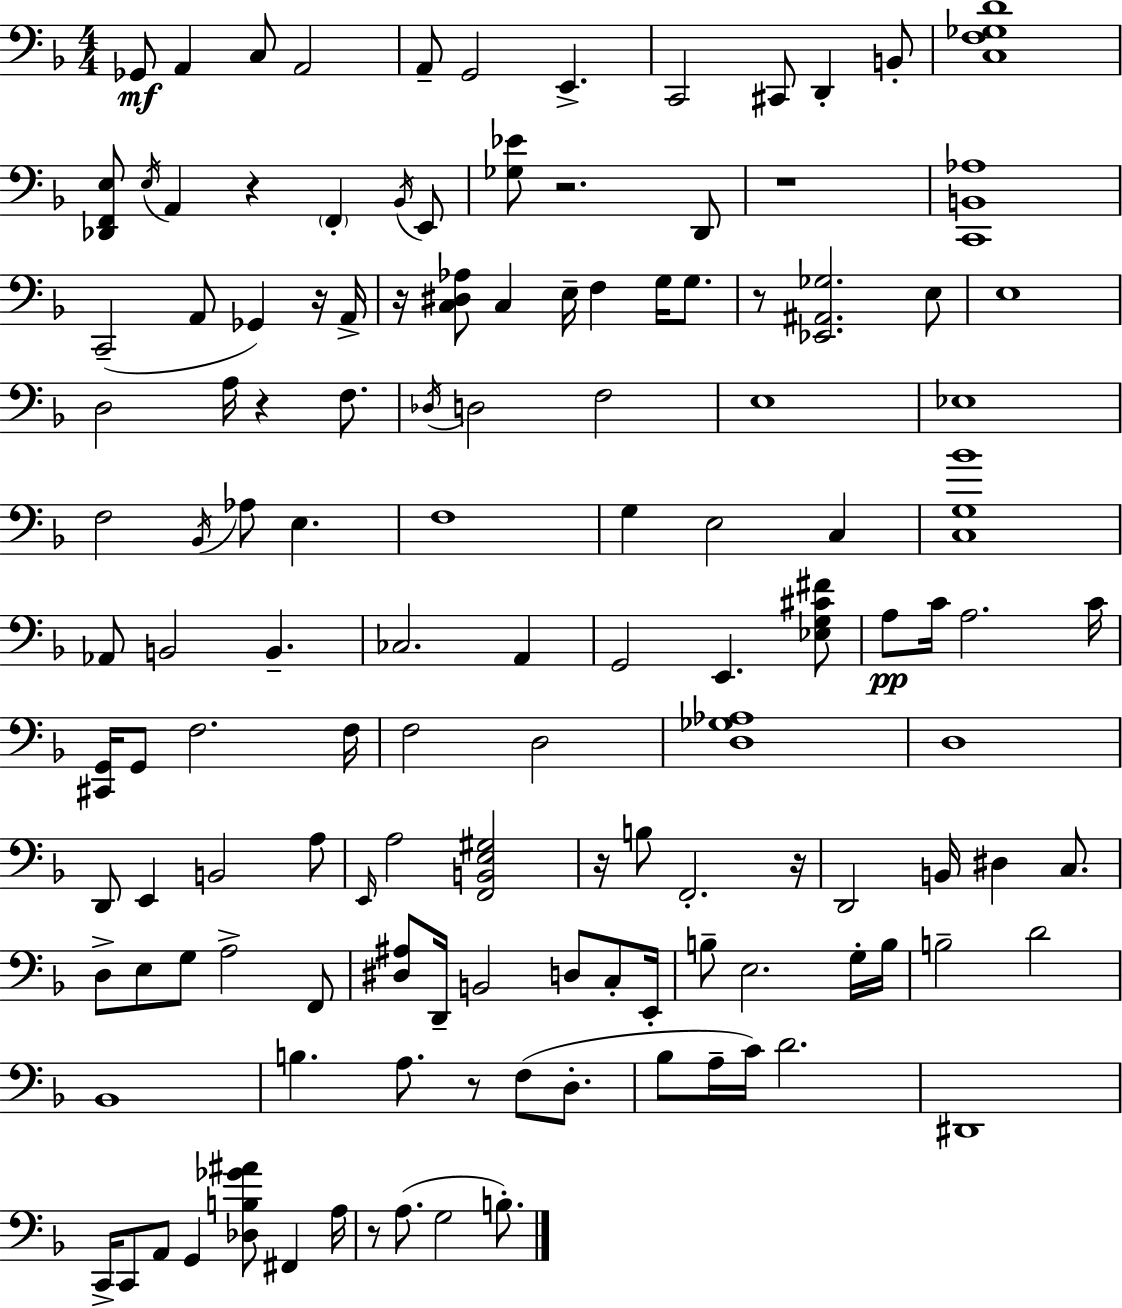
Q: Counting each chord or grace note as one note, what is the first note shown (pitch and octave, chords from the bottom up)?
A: Gb2